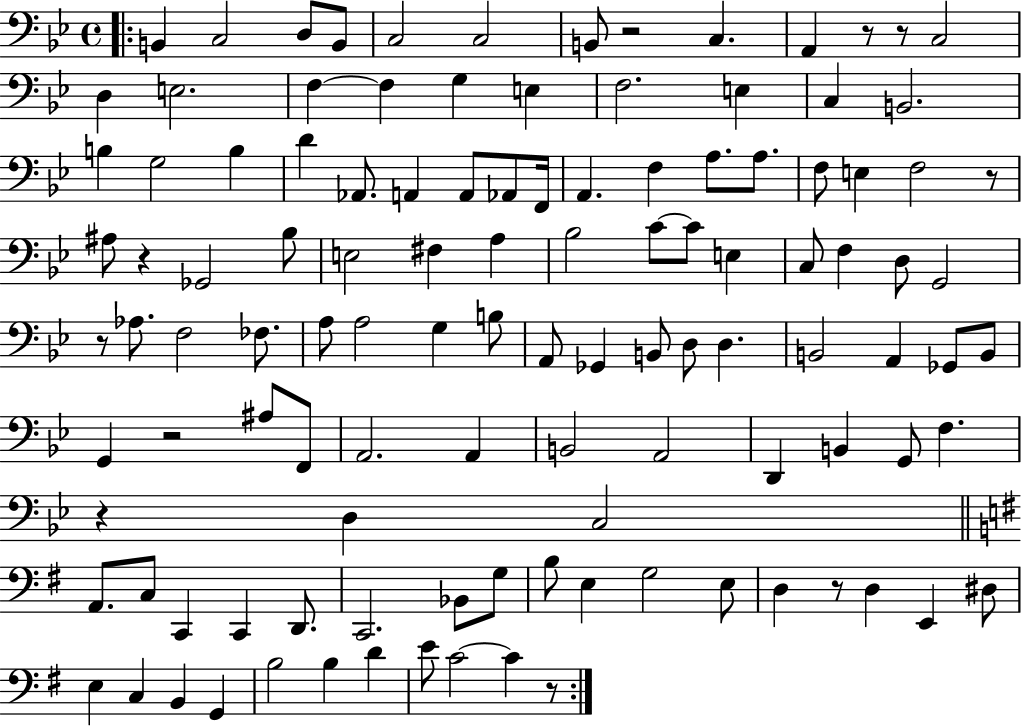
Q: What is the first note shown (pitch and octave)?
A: B2